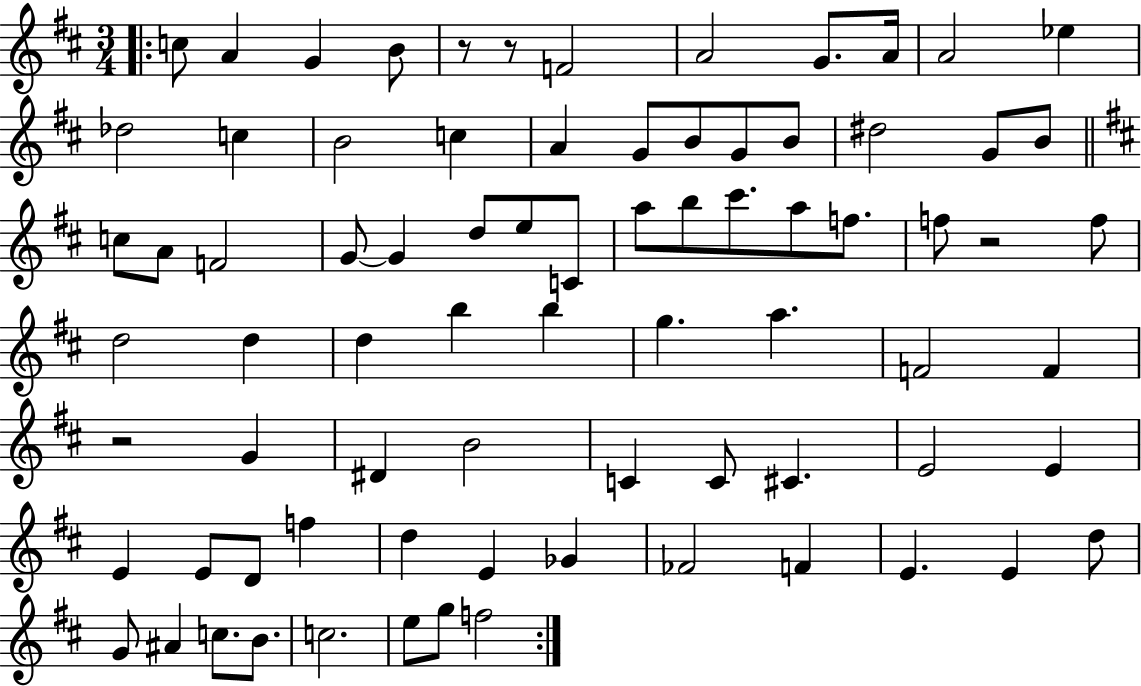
X:1
T:
M:3/4
L:1/8
K:D
|: =c A2 G2 B | z z =F4 | A4 G3/2 A/2 | A4 _e2 |
_d4 =c2 | B4 =c2 | A2 G B G B | ^d4 G B ||
K:Bm
=c A =F4 | G- G2 d e =C | a b c'3/2 a =f3/2 | =f z4 =f |
d4 d2 | d2 b2 b2 | g3 a3 | =F4 =F2 |
z4 G2 | ^D2 B4 | =C2 =C ^C3 | E4 E2 |
E2 E D =f2 | d2 E2 _G2 | _F4 =F2 | E3 E2 d |
G ^A2 =c3/2 B3/2 | =c6 | e g =f4 :|